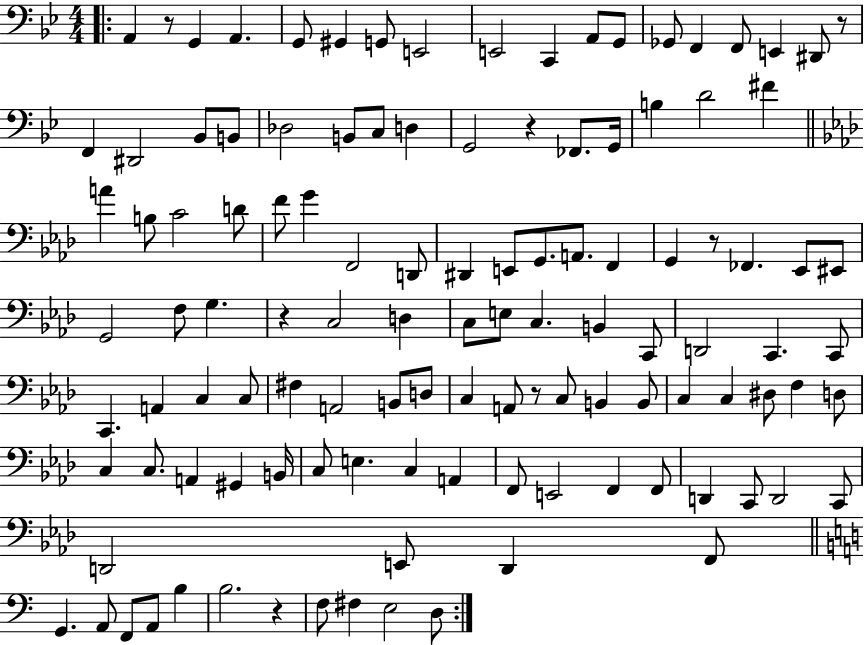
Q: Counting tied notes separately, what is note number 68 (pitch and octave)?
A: D3